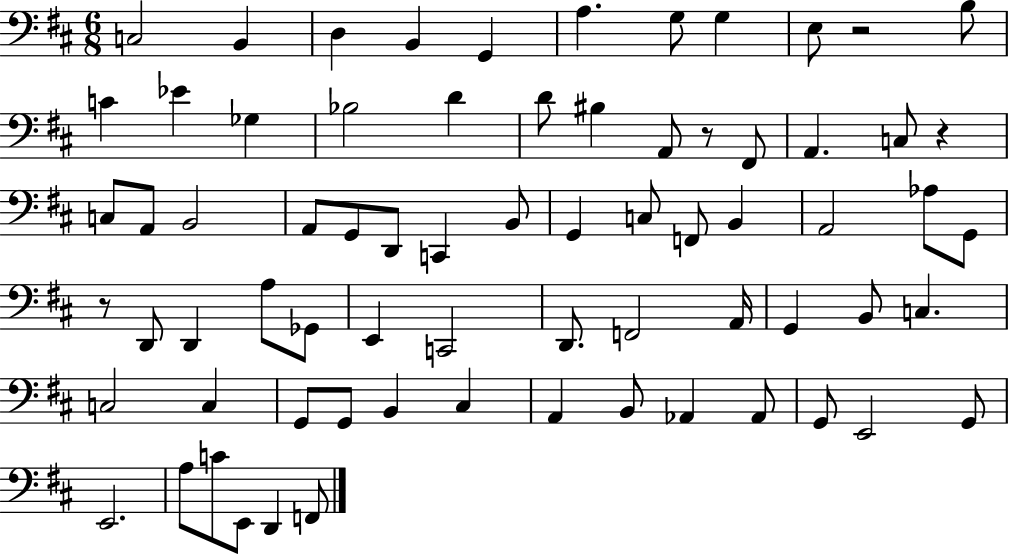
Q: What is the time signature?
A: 6/8